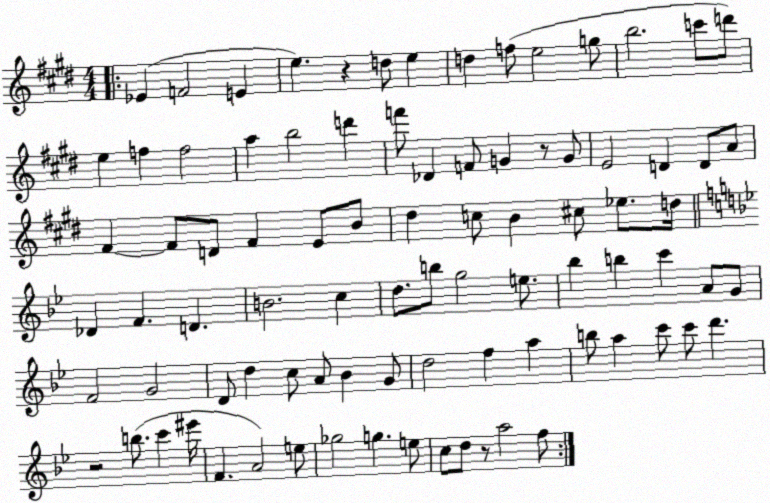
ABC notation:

X:1
T:
M:4/4
L:1/8
K:E
|: (_E2 =F4 =E2 | e3) z2 =d e2 | =d2 (=f e4 =g | b6 =c' =d') |
e2 =f2 =f4 | a2 b4 =d'2 | =f' _D2 =F =G2 z =G | E4 =D2 =D A |
F2- F =D F2 E B | d2 =c B2 ^c _e3/2 =d/2 ||
K:Bb
_D2 F3 =D3 | =B6 c2 | d3/2 =b g4 =e3/2 | b2 =b2 c'2 A G |
F4 G4 | D d2 c A B2 G | d4 f2 a2 | =b a2 c' c' d'3 |
z4 (=b3/2 c'2 ^e'/2 | F3 A4) =e | _g4 =g3 =e | c d z a4 f :|